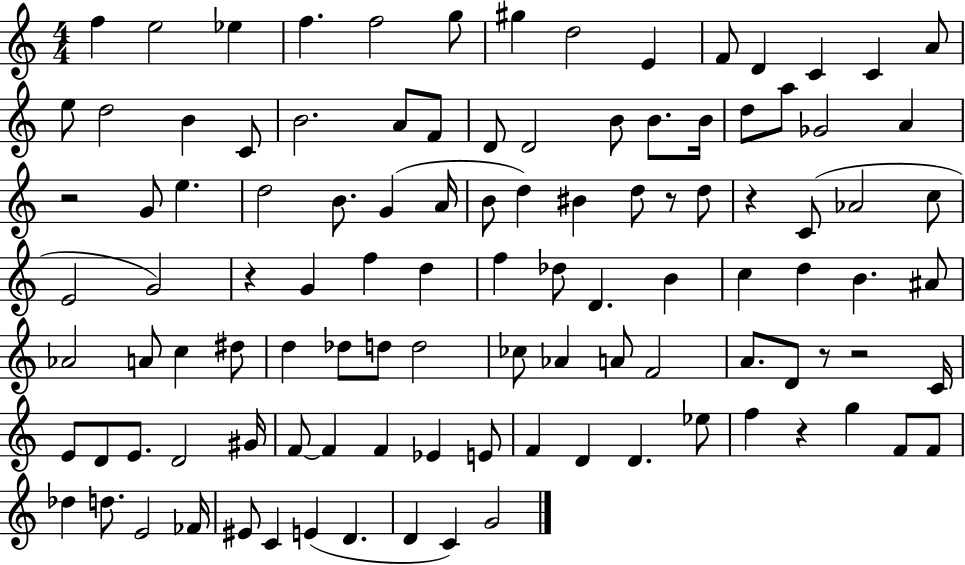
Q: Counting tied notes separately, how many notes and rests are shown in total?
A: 108